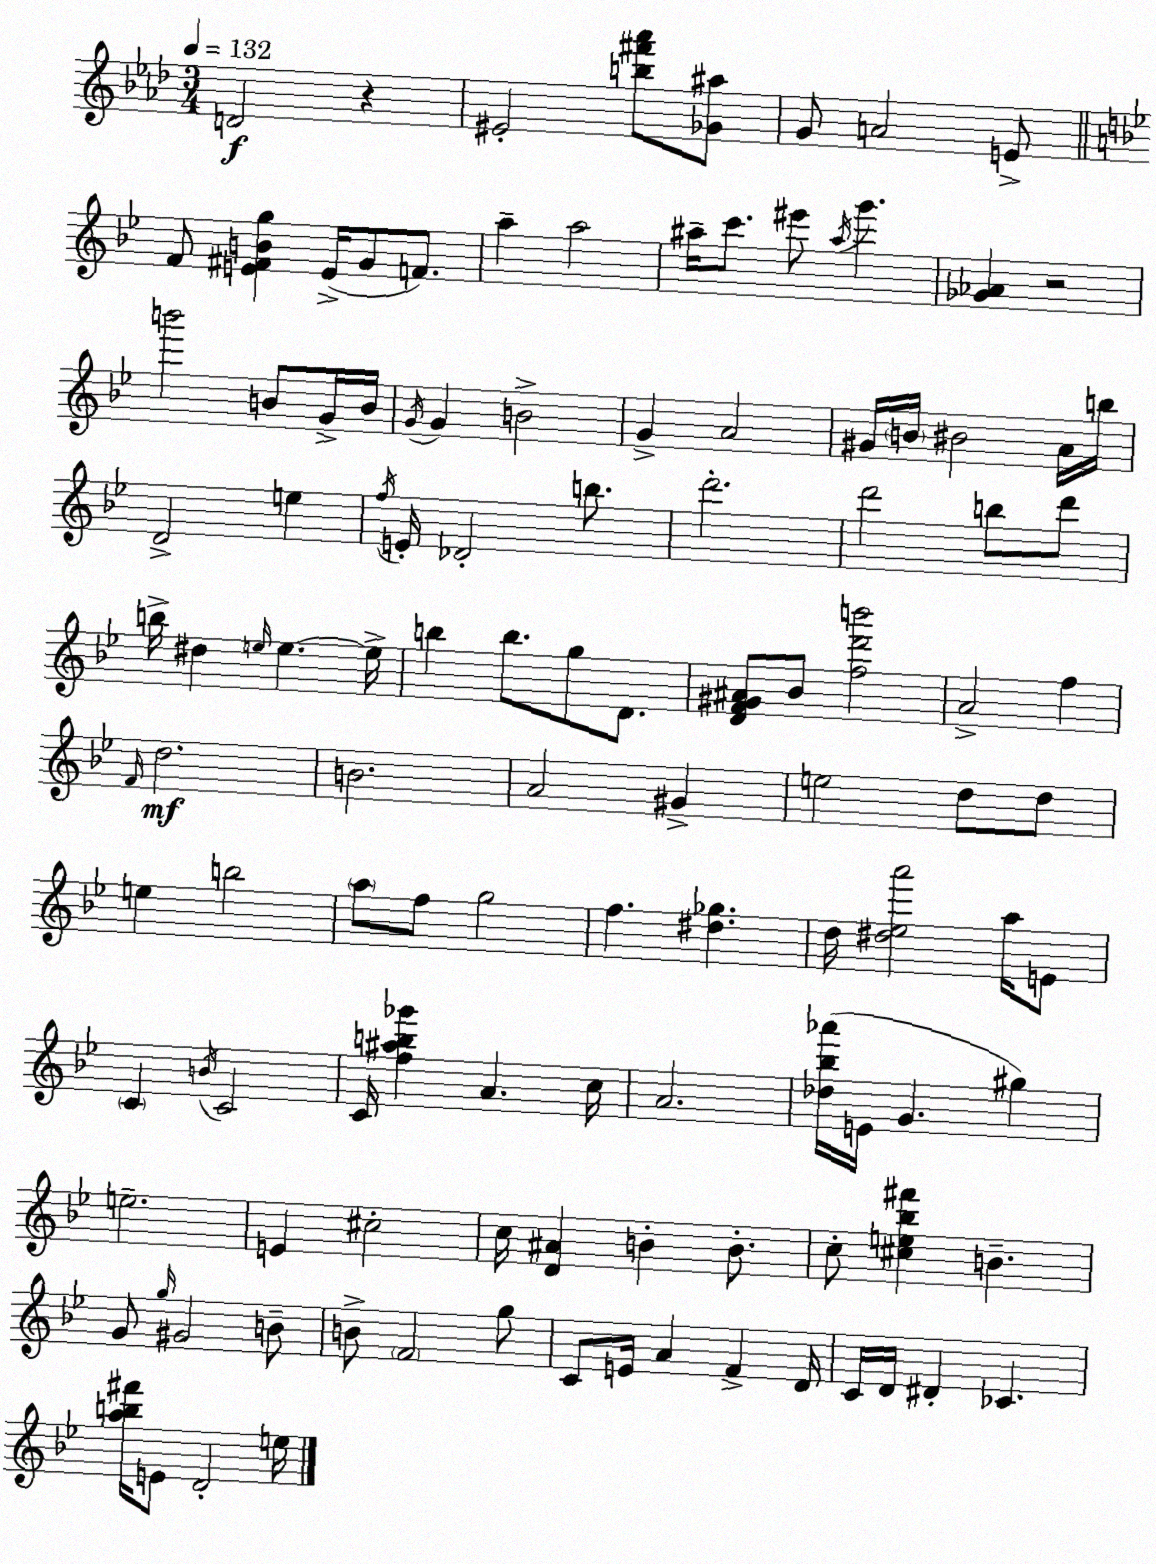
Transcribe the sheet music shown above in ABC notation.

X:1
T:
M:3/4
L:1/8
Q:1/4=132
K:Fm
!f!=D4 z2 | .^E4 [=b^f'a'] [_G^a] | G =A4 !accent!=E ||
K:Bb
F [=E^F=Bg]2 (!accent!=E/2 G =F3/2) | !tenuto!a2 a4 | !tenuto!^a/2 c'3/2 ^e' {/^a/2} g'3 | [_G_A]2 z4 |
=b'4 =B !accent!G/2 =B/2 | {/G/2} G2 !accent!=B4 | !accent!G2 A4 | ^G/2 =B/2 ^B4 A/2 =b/2 |
!accent!D4 =e2 | {/f/2} .=E/2 ._D4 =b3/2 | .d'6 | d'4 =b d' |
!accent!=b/2 ^d2 {=e/2} =e3- !accent!=e/2 | =b2 =b3/2 g D3/2 | [DF^G^A] B [fd'=b']4 | !accent!A4 f2 |
{F/2} !mf!d6 | =B6 | A4 !accent!^G2 | =e4 d d |
=e2 =b4 | a f g4 | f3 [^d_g]3 | d/2 [^dea']4 a/2 =E |
C2 {/=B/2} C4 | C/2 [f^a=b_g']2 =A3 c/2 | A6 | ([_db_a']/2 =E/2 G3 ^g2) |
!tenuto!=e6 | =E2 .^c4 | c/2 [D^A]2 .=B2 .=B3/2 | .c [^c=eb^f']2 !tenuto!=B3 |
G {g/2} ^G4 !tenuto!=B | !accent!=B F4 g | C =E/2 A2 !accent!F2 D/2 | C/2 D/2 .^D2 _C3 |
[a=b^f']/2 =E .D4 =e/2 |]